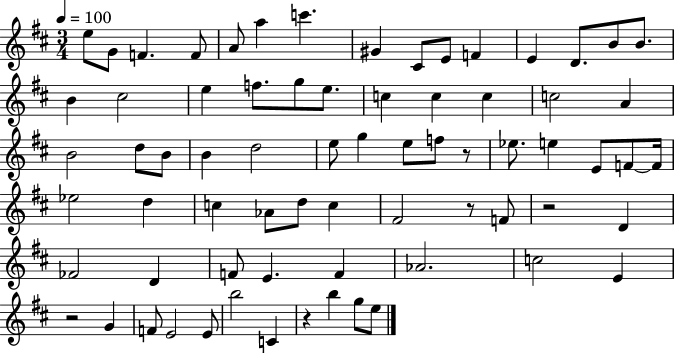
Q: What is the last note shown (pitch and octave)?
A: E5